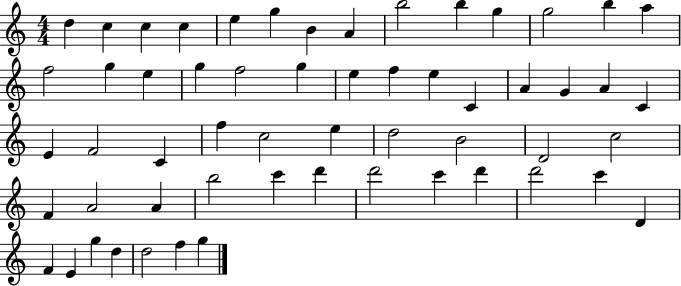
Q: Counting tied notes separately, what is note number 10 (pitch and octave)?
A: B5